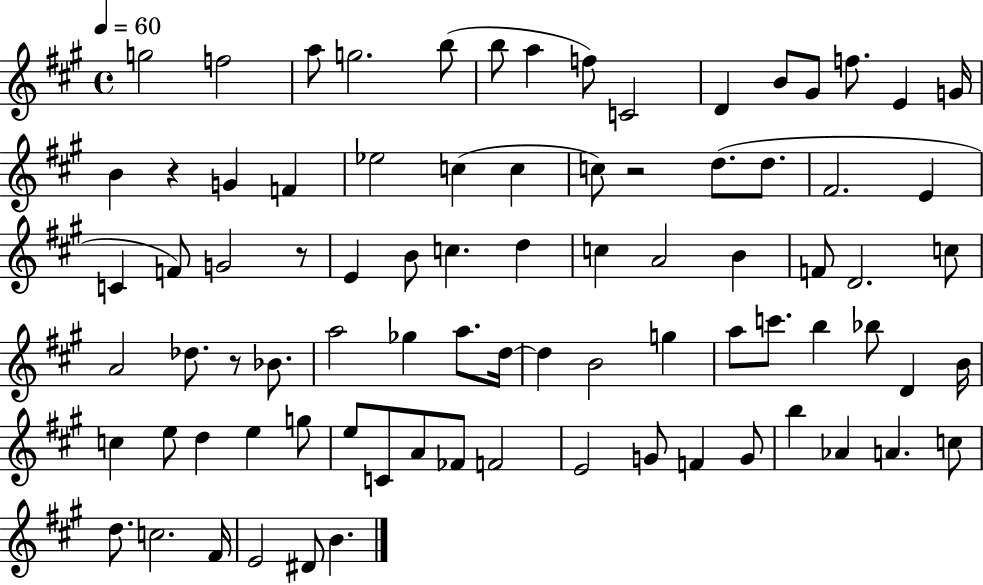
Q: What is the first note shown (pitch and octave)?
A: G5